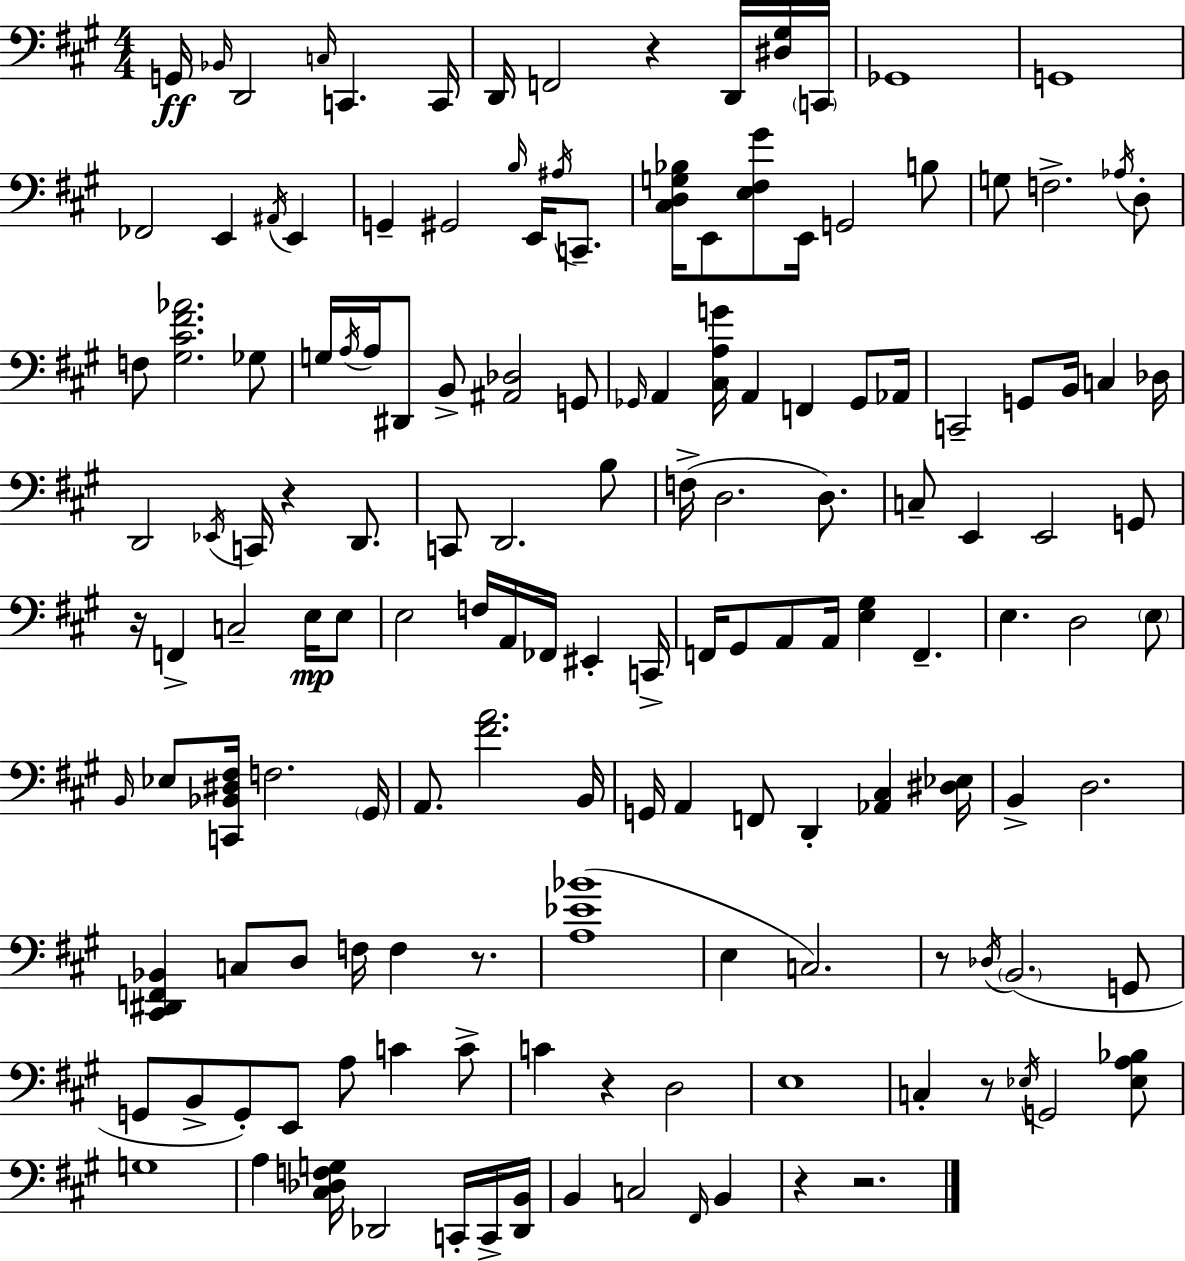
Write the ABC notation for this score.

X:1
T:
M:4/4
L:1/8
K:A clef=bass
!ff!=G,,/2 {_B,,/2} D,,4 {=C,/2} =C,,3 =C,,/2 | D,,/2 =F,,4 z2 D,,/2 [^D,G,]/2 =C,,/2 | _G,,8 | =G,,8 |
_F,,4 E,,2 {/^A,,/2} E,,2 | !tenuto!=G,,2 ^G,,4 {B,/2} E,,/2 {/^A,/2} !tenuto!=C,,3/2 | [C,D,=G,_B,]/2 E,, [E,F,^G] E,,/2 =G,,4 =B, | =G, !accent!=F,6 {/_A,/2} .D, |
=F, [G,C^F_A]6 _G, | =G,/2 {/A,/2} A,/2 ^D,, !accent!B,, [^A,,_D,]4 =G,, | {_G,,/2} A,,2 [C,A,=G]/2 A,,2 =F,,2 _G,, _A,,/2 | !tenuto!=C,,4 =G,, B,,/2 =C,2 _D,/2 |
D,,4 {/_E,,/2} =C,,/2 z2 D,,3/2 | =C,, D,,6 B, | (!accent!=F,/2 D,6 D,3/2) | !tenuto!=C, E,,2 E,,4 =G,, |
z/2 !accent!=F,,2 !tenuto!=C,4 !mp!E,/2 E, | E,4 =F,/2 A,,/2 _F,,/2 .^E,,2 !accent!=C,,/2 | =F,,/2 G,, A,, A,,/2 [E,G,]2 !tenuto!=F,,3 | E,3 D,4 E, |
{B,,/2} _E, [=C,,_B,,^D,F,]/2 =F,6 G,,/2 | A,,3/2 [FA]6 B,,/2 | =G,,/2 A,,2 =F,, .D,,2 [_A,,C,]2 [^D,_E,]/2 | !accent!B,,2 D,6 |
[C,,^D,,=F,,_B,,]2 =C, =D, =F,/2 =F,2 z3/2 | ([A,_E_B]8 | E,2 =C,6) | z {/_D,/2} (B,,6 =G,, |
=G,, !accent!B,, .=G,,) E,, A, =C2 !accent!=C | =C2 z2 D,4 | E,8 | .=C,2 z {/_E,/2} =G,,4 [_E,A,_B,] |
=G,8 | A,2 [C,_D,=F,=G,]/2 _D,,4 .=C,,/2 !accent!=C,,/2 [_D,,B,,]/2 | B,,2 =C,4 {F,,/2} B,,2 | z2 z6 |]